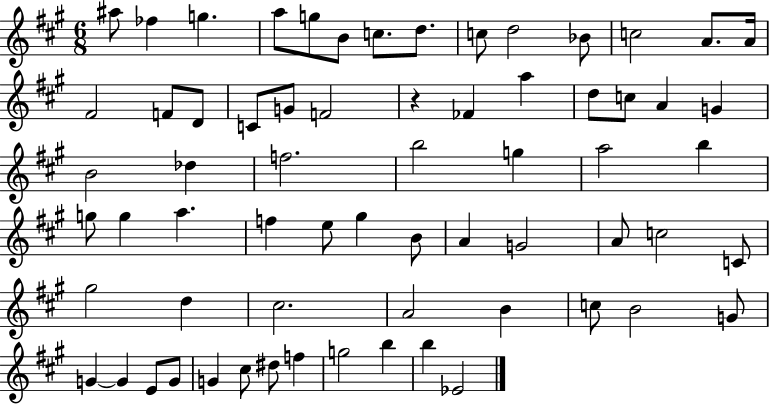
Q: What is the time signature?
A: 6/8